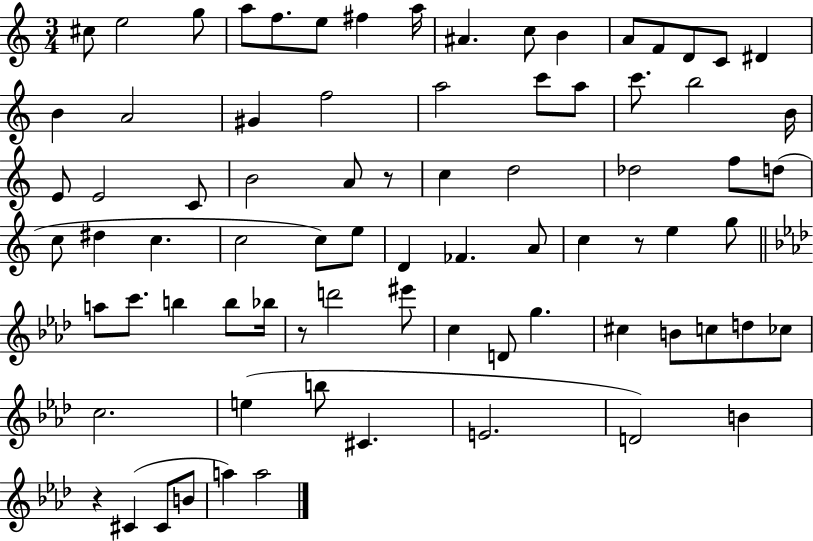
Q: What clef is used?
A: treble